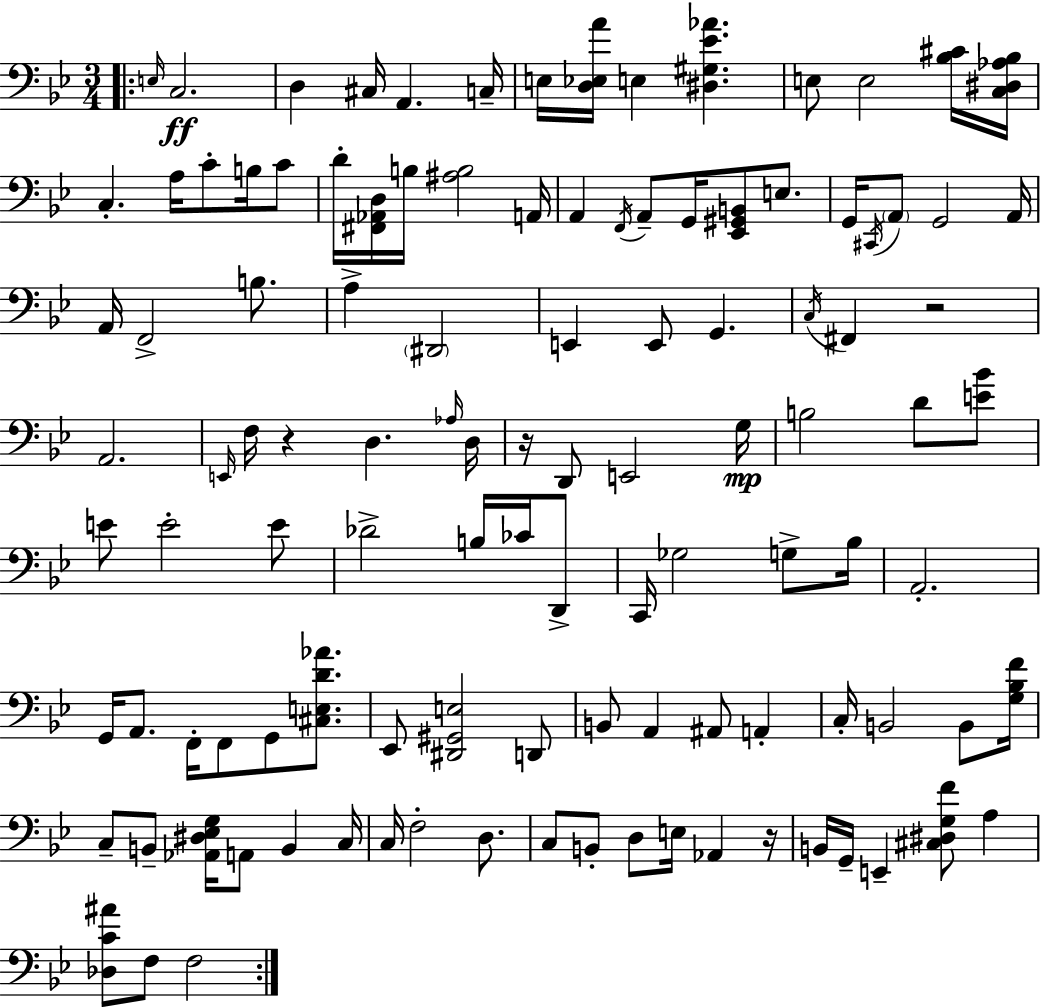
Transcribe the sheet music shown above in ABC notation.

X:1
T:
M:3/4
L:1/8
K:Bb clef=bass
|: {=E,/2} !ff!C,6 | D,2 ^C,/2 A,,3 !tenuto!=C,/2 | =E,/2 [D,_E,A]/2 =E,2 [^D,^G,_E_A]3 | =E, =E,4 [B,^C]/2 [=C,^D,_A,B,]/2 |
.C,3 A,/2 .C =B,/2 C | .D/2 [^F,,_A,,D,]/2 =B,/2 [^A,=B,]4 =A,,/2 | A,,2 {/F,,/2} !tenuto!A,, G,,/2 [E,,^G,,=B,,] =E,3/2 | G,,/2 {/^C,,/2} A,, G,,4 A,,/2 |
A,,/2 !accent!F,,4 =B,3/2 | !accent!A,2 ^D,,4 | =E,,2 =E,, G,,3 | {/C,/2} ^F,,2 z4 |
A,,6 | {=E,,/2} F,/2 z2 D,3 {_A,/2} D,/2 | z/2 D,, =E,,4 !mp!G,/2 | =B,4 D [=E_B] |
=E .=E4 =E | !accent!_D4 =B,/2 _C/2 !accent!=D,, | C,,/2 _G,4 !accent!=G, B,/2 | .A,,6 |
G,,/2 A,,3/2 .F,,/2 F,, G,, [^C,=E,D_A]3/2 | E,, [^D,,^G,,=E,]4 =D,, | =B,, A,,2 ^A,, .=A,,2 | .C,/2 =B,,4 =B,, [G,_B,F]/2 |
!tenuto!C, !tenuto!=B,, [_A,,^D,E,G,]/2 =A,, =B,,2 C,/2 | C,/2 .F,4 D,3/2 | C, .=B,, D, =E,/2 _A,,2 z/2 | =B,,/2 !tenuto!G,,/2 !tenuto!=E,,2 [^C,^D,G,F] A,2 |
[_D,C^A] F, F,4 :|